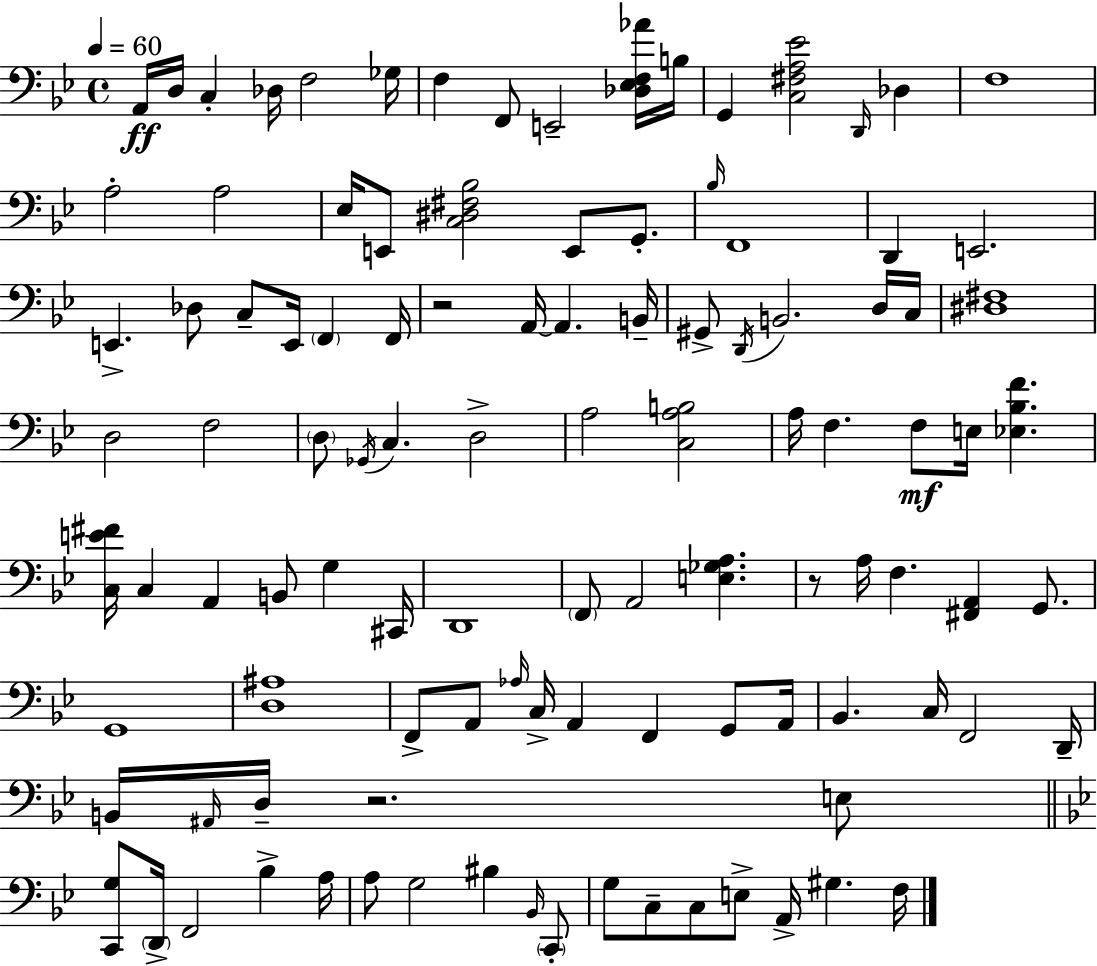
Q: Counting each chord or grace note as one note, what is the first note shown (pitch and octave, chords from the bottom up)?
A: A2